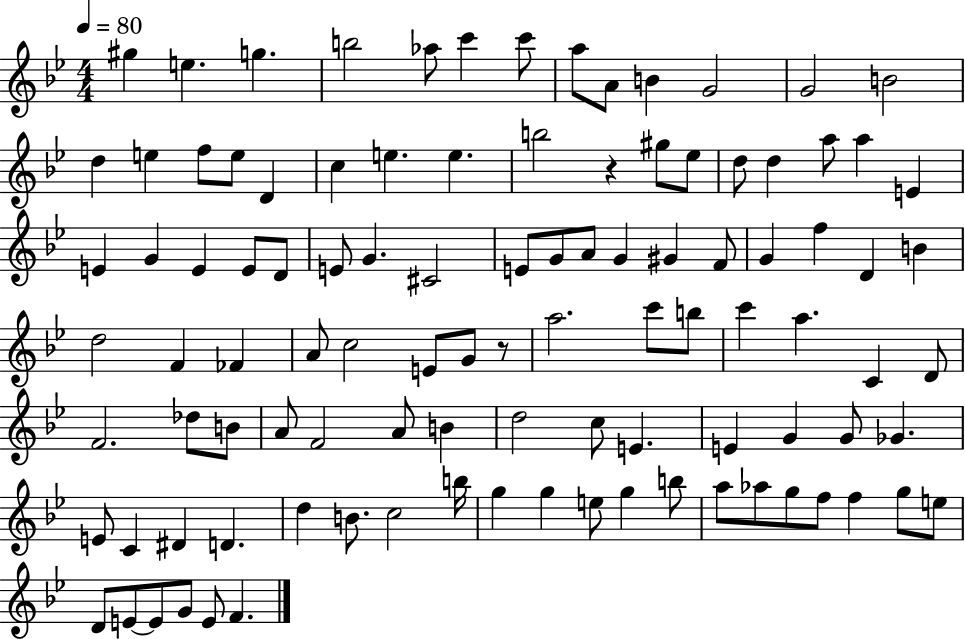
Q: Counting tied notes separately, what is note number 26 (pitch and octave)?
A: D5